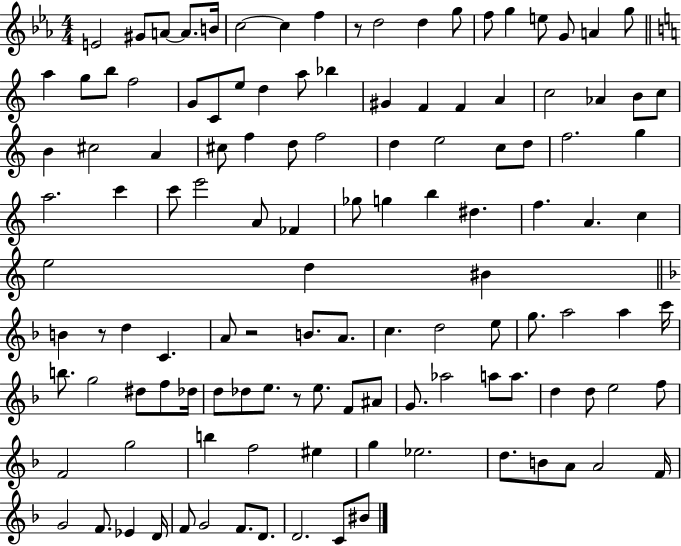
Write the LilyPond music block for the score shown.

{
  \clef treble
  \numericTimeSignature
  \time 4/4
  \key ees \major
  e'2 gis'8 a'8~ a'8. b'16 | c''2~ c''4 f''4 | r8 d''2 d''4 g''8 | f''8 g''4 e''8 g'8 a'4 g''8 | \break \bar "||" \break \key a \minor a''4 g''8 b''8 f''2 | g'8 c'8 e''8 d''4 a''8 bes''4 | gis'4 f'4 f'4 a'4 | c''2 aes'4 b'8 c''8 | \break b'4 cis''2 a'4 | cis''8 f''4 d''8 f''2 | d''4 e''2 c''8 d''8 | f''2. g''4 | \break a''2. c'''4 | c'''8 e'''2 a'8 fes'4 | ges''8 g''4 b''4 dis''4. | f''4. a'4. c''4 | \break e''2 d''4 bis'4 | \bar "||" \break \key f \major b'4 r8 d''4 c'4. | a'8 r2 b'8. a'8. | c''4. d''2 e''8 | g''8. a''2 a''4 c'''16 | \break b''8. g''2 dis''8 f''8 des''16 | d''8 des''8 e''8. r8 e''8. f'8 ais'8 | g'8. aes''2 a''8 a''8. | d''4 d''8 e''2 f''8 | \break f'2 g''2 | b''4 f''2 eis''4 | g''4 ees''2. | d''8. b'8 a'8 a'2 f'16 | \break g'2 f'8. ees'4 d'16 | f'8 g'2 f'8. d'8. | d'2. c'8 bis'8 | \bar "|."
}